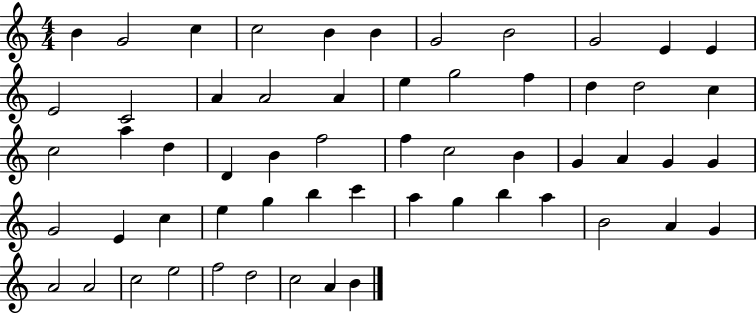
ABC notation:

X:1
T:
M:4/4
L:1/8
K:C
B2 G4 c2 | c4 B2 B2 | G4 B4 | G4 E2 E2 |
E4 C4 | A2 A4 A2 | e2 g4 f2 | d2 d4 c2 |
c4 a2 d2 | D2 B2 f4 | f2 c4 B2 | G2 A2 G2 G2 |
G4 E2 c2 | e2 g2 b2 c'2 | a2 g2 b2 a2 | B4 A2 G2 |
A4 A4 | c4 e4 | f4 d4 | c4 A2 B2 |]